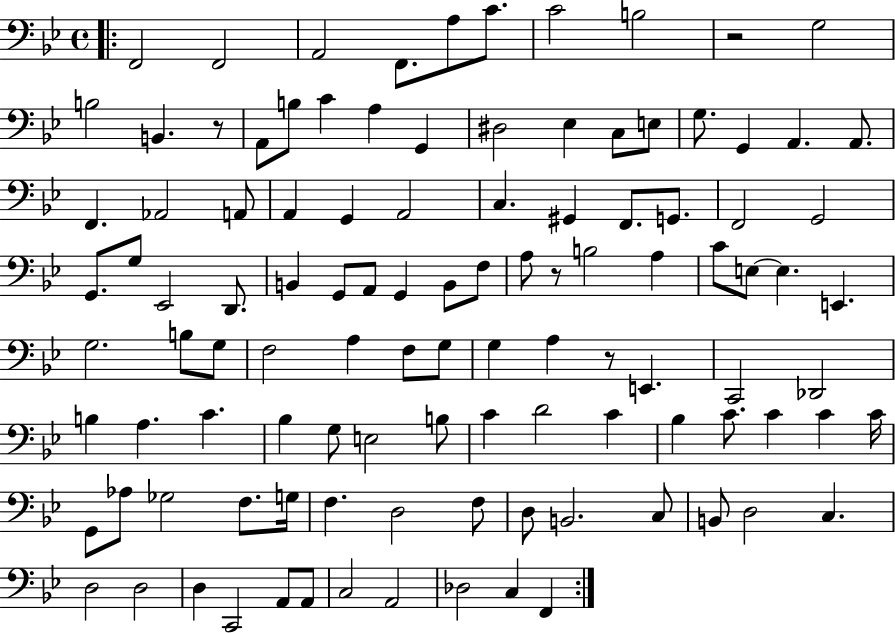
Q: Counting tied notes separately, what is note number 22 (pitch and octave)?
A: G2